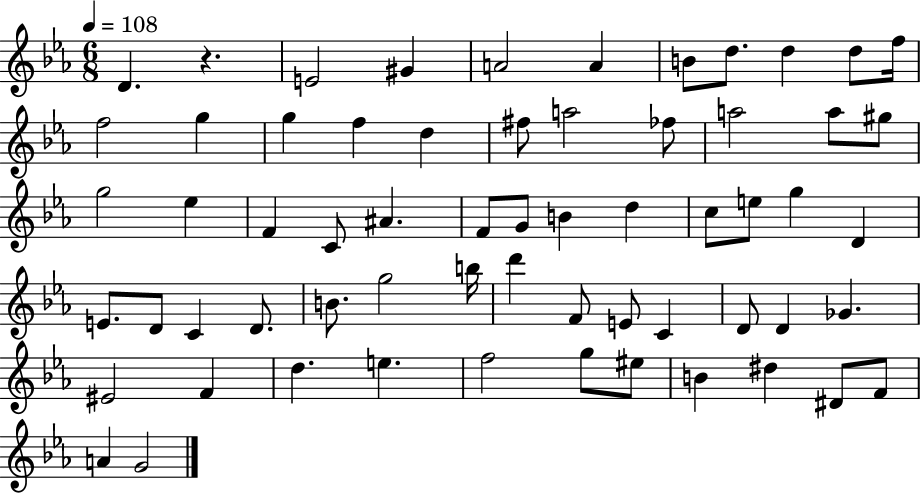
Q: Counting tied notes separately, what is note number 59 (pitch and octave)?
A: F4